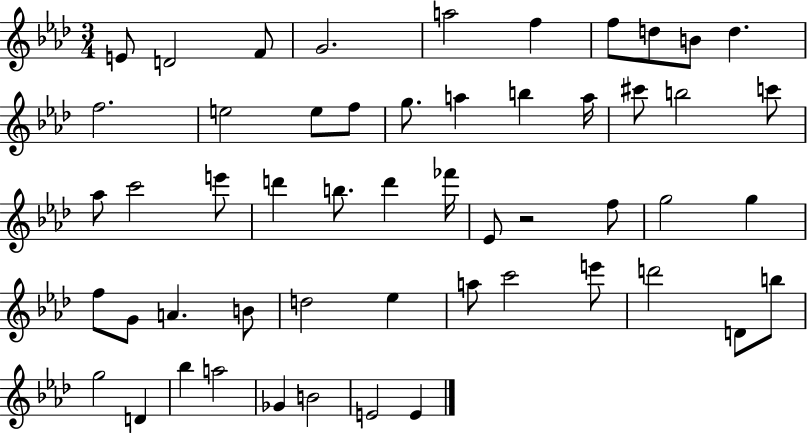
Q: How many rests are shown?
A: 1